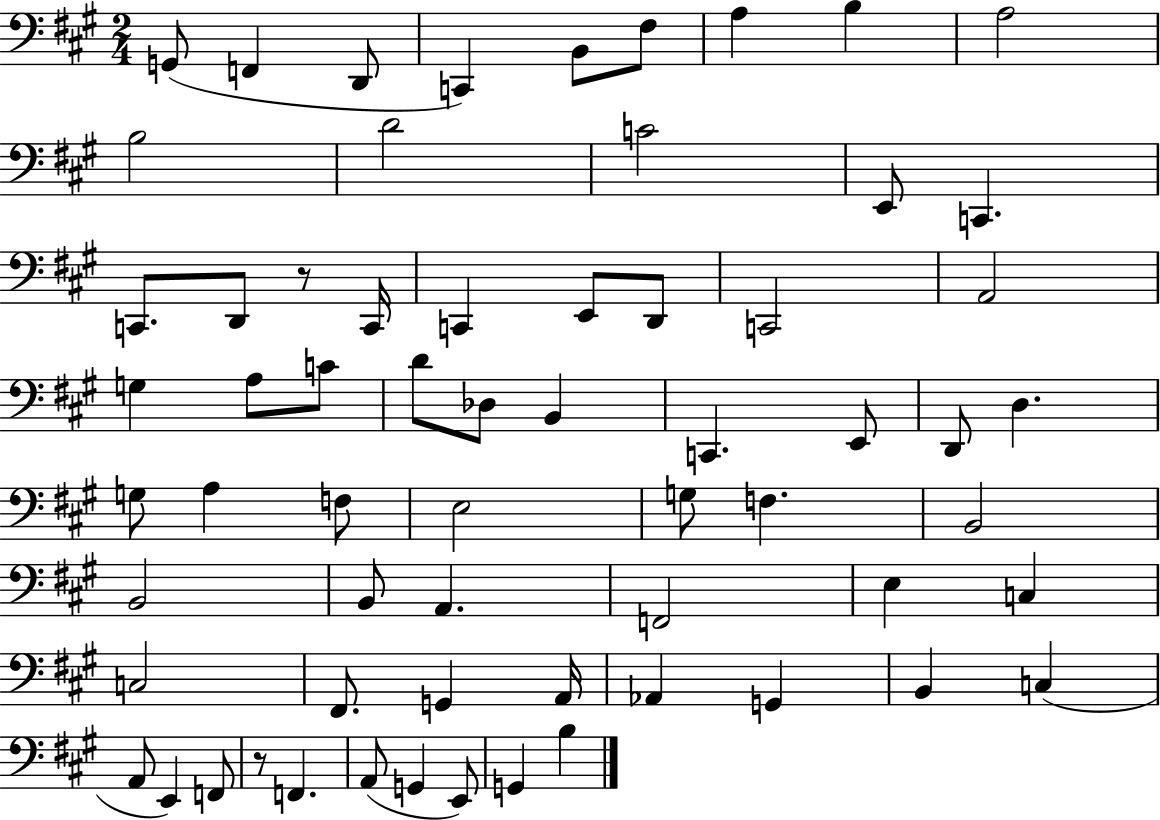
X:1
T:
M:2/4
L:1/8
K:A clef=bass
(=G,, =F,,2 D,, | =C,,2) B,, F, | A,2 B,2 | A,4 |
B,4 | D4 | =C4 | E,, =C,,3 |
=C,,3/2 D,, z =C,,/2 | =C,,2 E,, D,, | =C,,4 | A,,4 |
=G,2 A, =C | D _D, B,,2 | =C,,3 E,, | D,, D,3 |
=G, A,2 =F, | E,4 | =G, =F,3 | B,,4 |
B,,4 | B,, A,,3 | =F,,4 | E,2 =C,2 |
=C,4 | F,,3/2 =G,,2 A,,/2 | _A,,2 =G,,2 | B,,2 (=C,2 |
A,, E,,2) =F,, | z =F,,3 | (A,, =G,,2 E,,) | =G,,2 B,2 |]